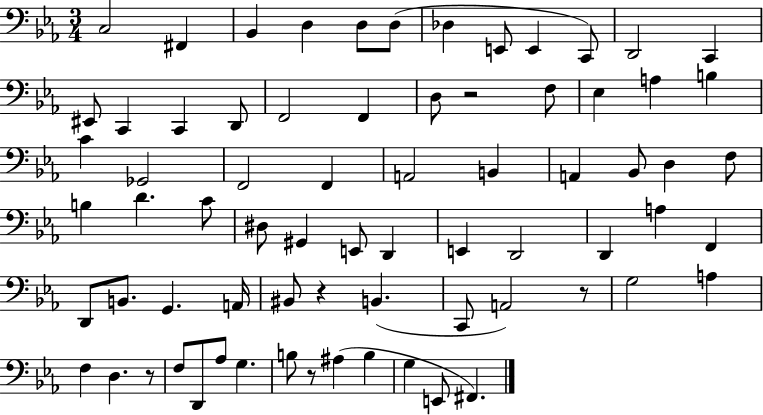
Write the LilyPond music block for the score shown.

{
  \clef bass
  \numericTimeSignature
  \time 3/4
  \key ees \major
  c2 fis,4 | bes,4 d4 d8 d8( | des4 e,8 e,4 c,8) | d,2 c,4 | \break eis,8 c,4 c,4 d,8 | f,2 f,4 | d8 r2 f8 | ees4 a4 b4 | \break c'4 ges,2 | f,2 f,4 | a,2 b,4 | a,4 bes,8 d4 f8 | \break b4 d'4. c'8 | dis8 gis,4 e,8 d,4 | e,4 d,2 | d,4 a4 f,4 | \break d,8 b,8. g,4. a,16 | bis,8 r4 b,4.( | c,8 a,2) r8 | g2 a4 | \break f4 d4. r8 | f8 d,8 aes8 g4. | b8 r8 ais4( b4 | g4 e,8 fis,4.) | \break \bar "|."
}